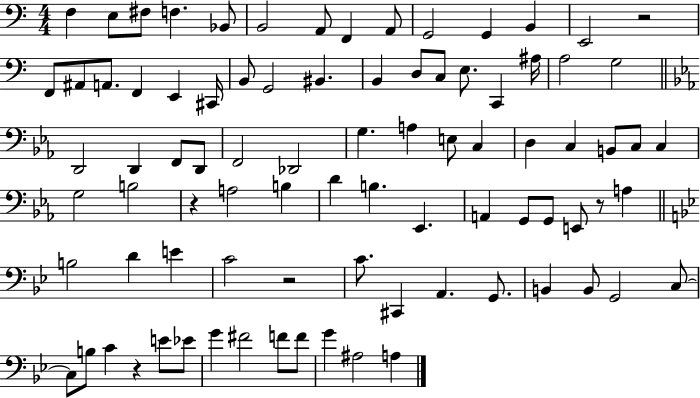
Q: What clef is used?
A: bass